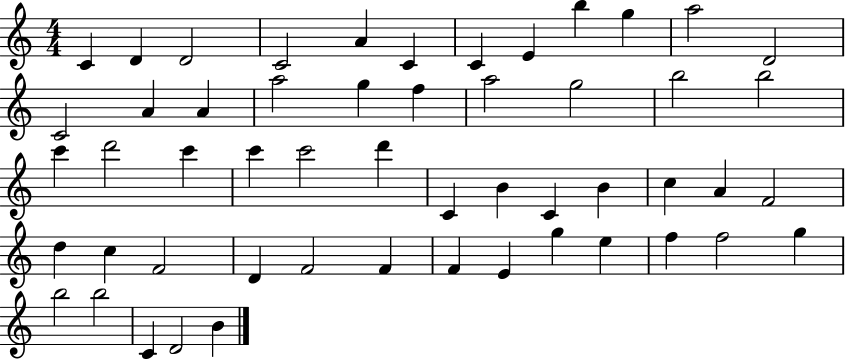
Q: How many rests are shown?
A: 0